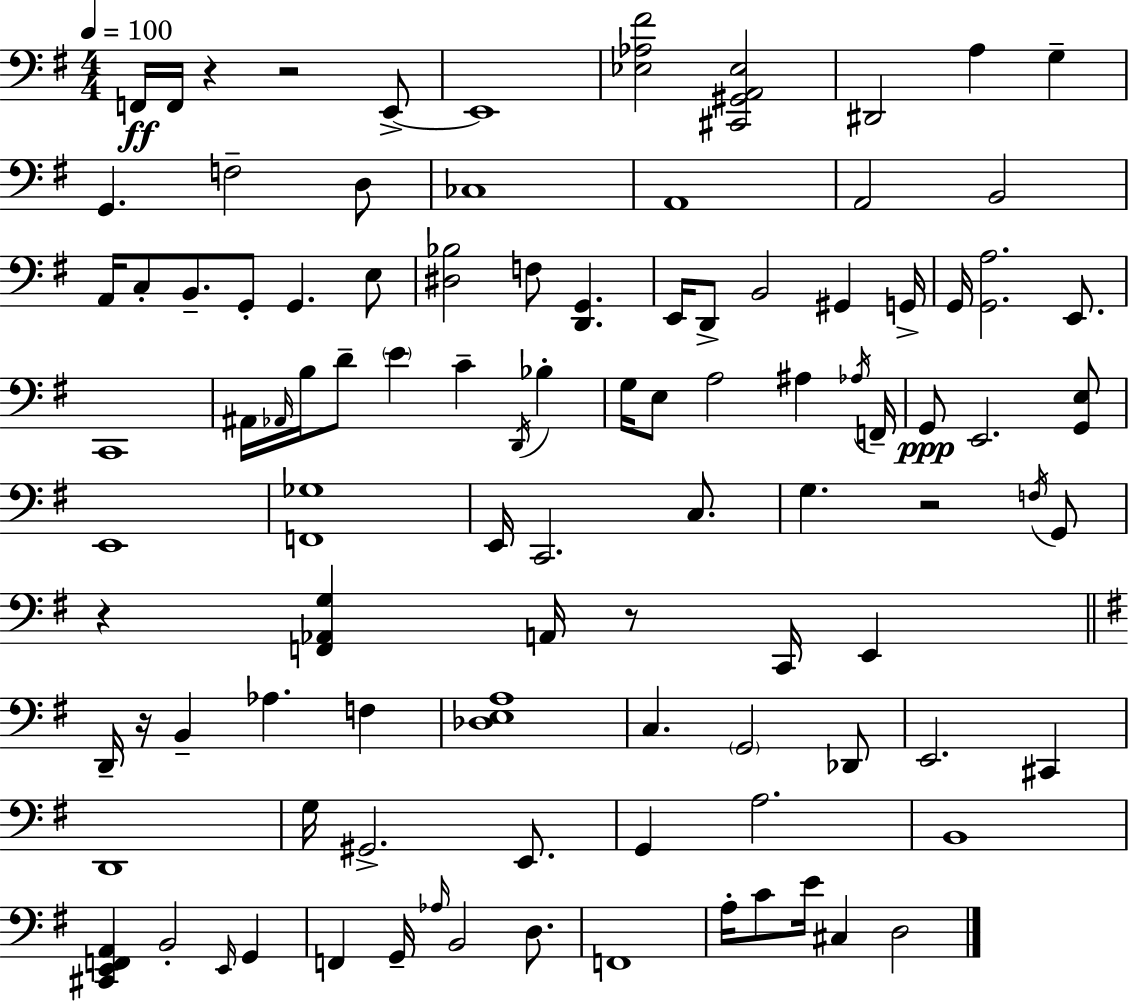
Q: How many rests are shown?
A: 6